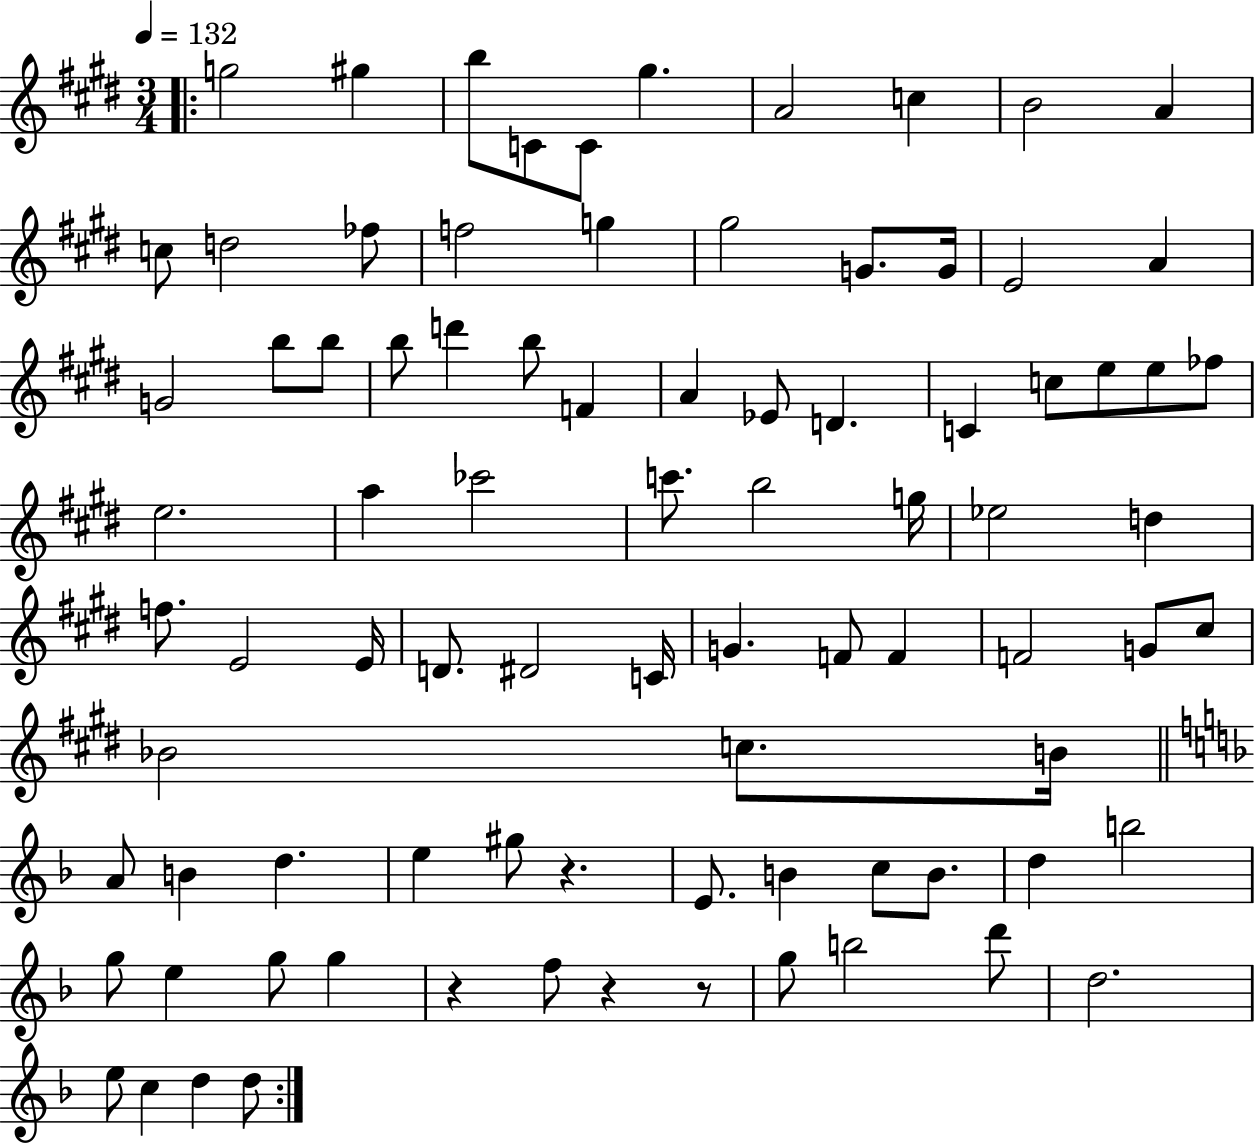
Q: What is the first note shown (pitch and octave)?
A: G5